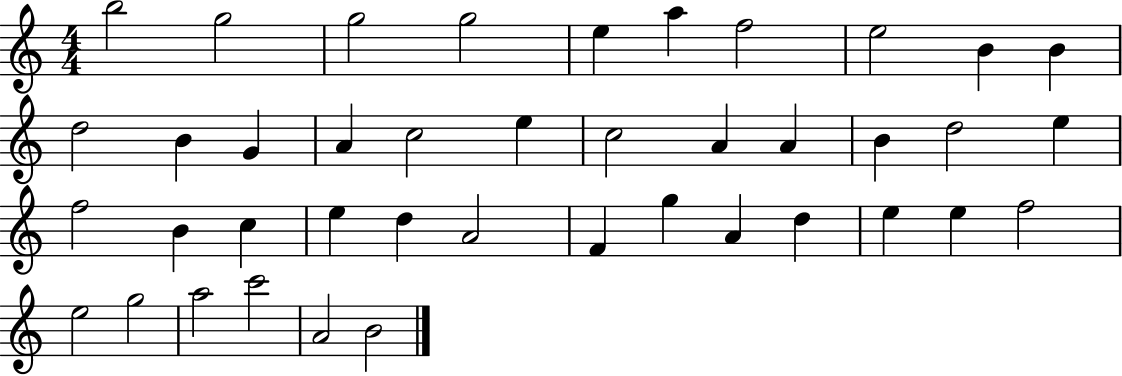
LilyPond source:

{
  \clef treble
  \numericTimeSignature
  \time 4/4
  \key c \major
  b''2 g''2 | g''2 g''2 | e''4 a''4 f''2 | e''2 b'4 b'4 | \break d''2 b'4 g'4 | a'4 c''2 e''4 | c''2 a'4 a'4 | b'4 d''2 e''4 | \break f''2 b'4 c''4 | e''4 d''4 a'2 | f'4 g''4 a'4 d''4 | e''4 e''4 f''2 | \break e''2 g''2 | a''2 c'''2 | a'2 b'2 | \bar "|."
}